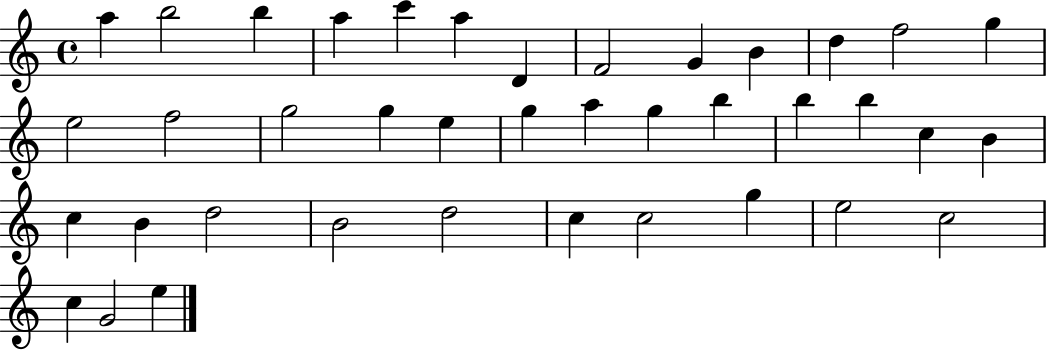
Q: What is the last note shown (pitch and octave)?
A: E5